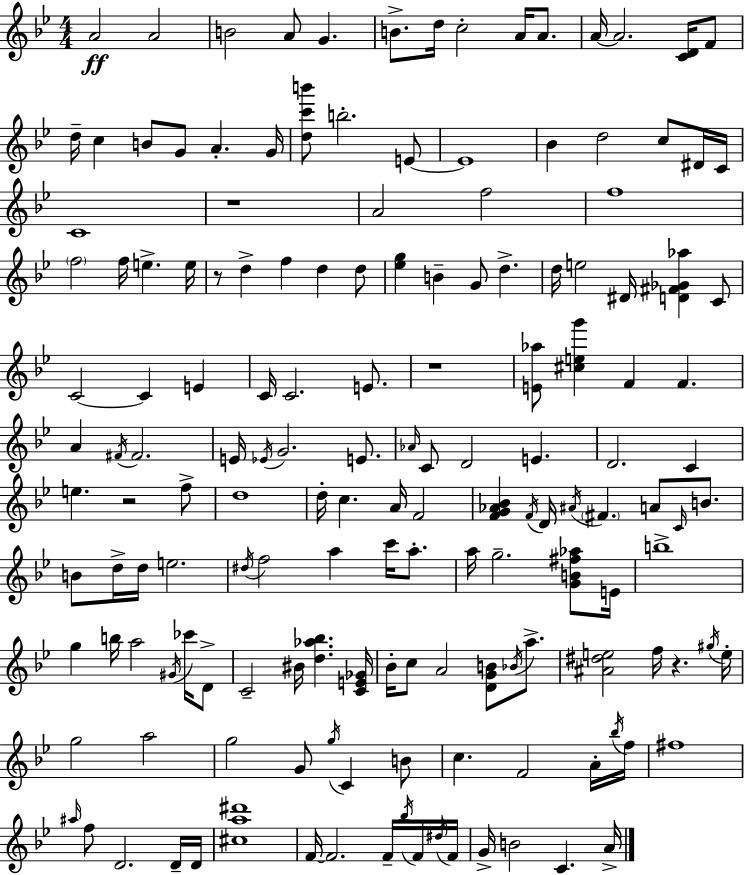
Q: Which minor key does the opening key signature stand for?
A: G minor